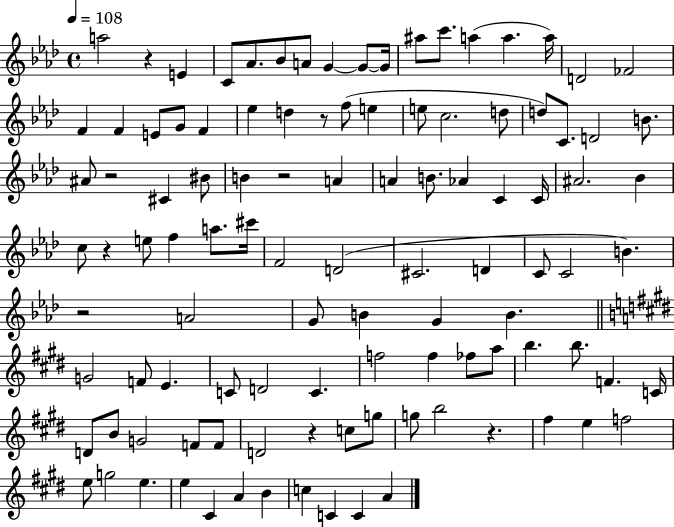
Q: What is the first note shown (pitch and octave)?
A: A5